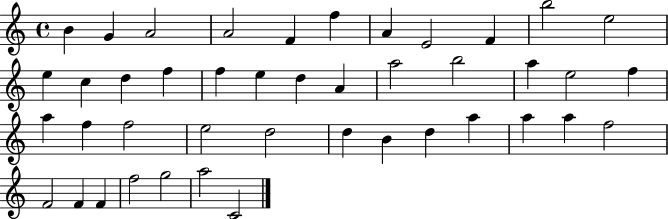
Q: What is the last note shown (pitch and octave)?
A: C4